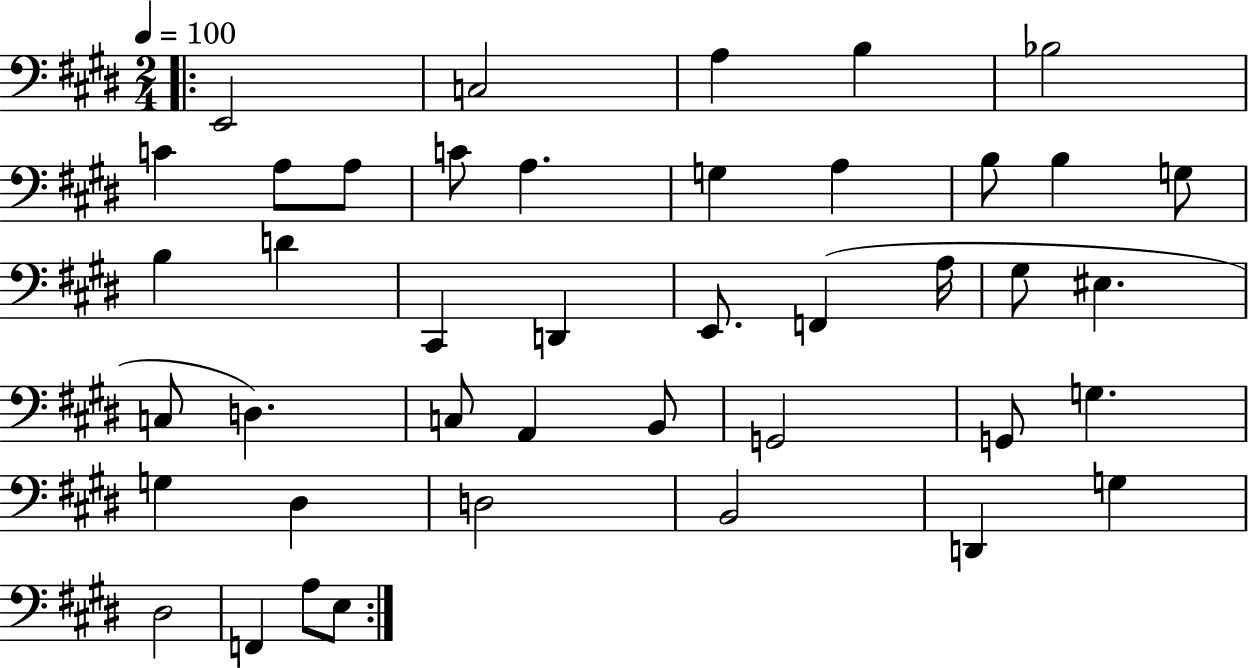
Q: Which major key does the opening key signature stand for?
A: E major